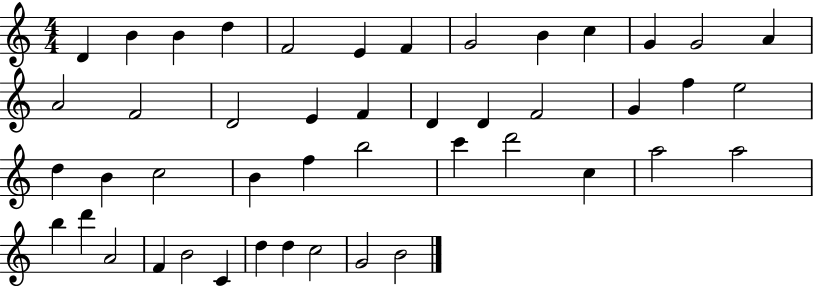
X:1
T:
M:4/4
L:1/8
K:C
D2 B2 B2 d2 | F4 E2 F2 | G4 B2 c2 | G2 G4 A2 |
A4 F4 | D4 E2 F2 | D2 D2 F4 | G2 f2 e4 |
d2 B2 c4 | B2 f2 b4 | c'2 d'4 c2 | a4 a4 |
b2 d'2 A4 | F2 B4 C2 | d2 d2 c4 | G4 B4 |]